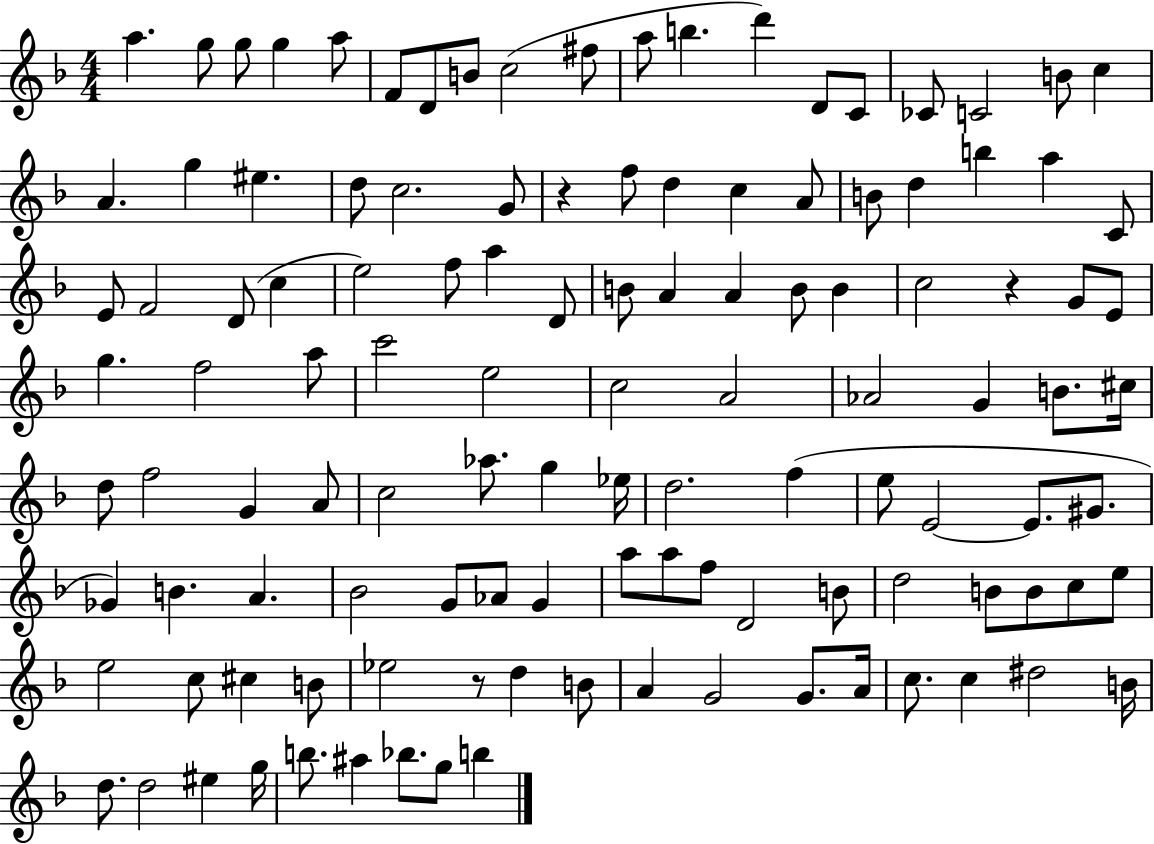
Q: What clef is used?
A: treble